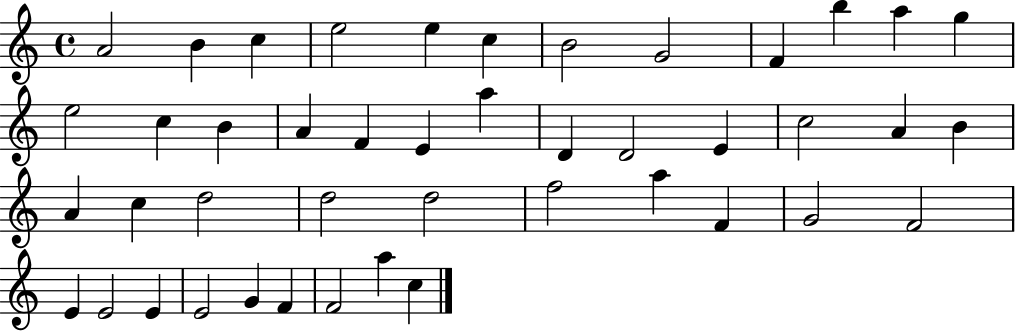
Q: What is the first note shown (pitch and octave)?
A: A4